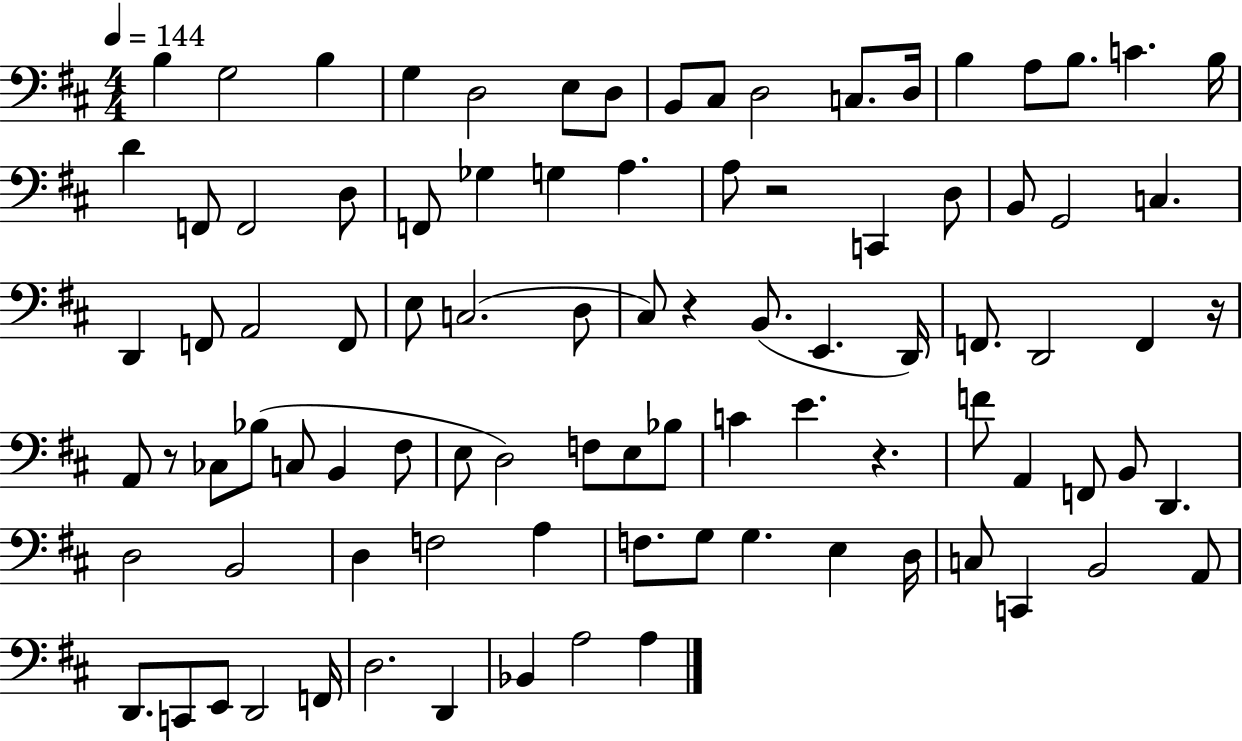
B3/q G3/h B3/q G3/q D3/h E3/e D3/e B2/e C#3/e D3/h C3/e. D3/s B3/q A3/e B3/e. C4/q. B3/s D4/q F2/e F2/h D3/e F2/e Gb3/q G3/q A3/q. A3/e R/h C2/q D3/e B2/e G2/h C3/q. D2/q F2/e A2/h F2/e E3/e C3/h. D3/e C#3/e R/q B2/e. E2/q. D2/s F2/e. D2/h F2/q R/s A2/e R/e Cb3/e Bb3/e C3/e B2/q F#3/e E3/e D3/h F3/e E3/e Bb3/e C4/q E4/q. R/q. F4/e A2/q F2/e B2/e D2/q. D3/h B2/h D3/q F3/h A3/q F3/e. G3/e G3/q. E3/q D3/s C3/e C2/q B2/h A2/e D2/e. C2/e E2/e D2/h F2/s D3/h. D2/q Bb2/q A3/h A3/q